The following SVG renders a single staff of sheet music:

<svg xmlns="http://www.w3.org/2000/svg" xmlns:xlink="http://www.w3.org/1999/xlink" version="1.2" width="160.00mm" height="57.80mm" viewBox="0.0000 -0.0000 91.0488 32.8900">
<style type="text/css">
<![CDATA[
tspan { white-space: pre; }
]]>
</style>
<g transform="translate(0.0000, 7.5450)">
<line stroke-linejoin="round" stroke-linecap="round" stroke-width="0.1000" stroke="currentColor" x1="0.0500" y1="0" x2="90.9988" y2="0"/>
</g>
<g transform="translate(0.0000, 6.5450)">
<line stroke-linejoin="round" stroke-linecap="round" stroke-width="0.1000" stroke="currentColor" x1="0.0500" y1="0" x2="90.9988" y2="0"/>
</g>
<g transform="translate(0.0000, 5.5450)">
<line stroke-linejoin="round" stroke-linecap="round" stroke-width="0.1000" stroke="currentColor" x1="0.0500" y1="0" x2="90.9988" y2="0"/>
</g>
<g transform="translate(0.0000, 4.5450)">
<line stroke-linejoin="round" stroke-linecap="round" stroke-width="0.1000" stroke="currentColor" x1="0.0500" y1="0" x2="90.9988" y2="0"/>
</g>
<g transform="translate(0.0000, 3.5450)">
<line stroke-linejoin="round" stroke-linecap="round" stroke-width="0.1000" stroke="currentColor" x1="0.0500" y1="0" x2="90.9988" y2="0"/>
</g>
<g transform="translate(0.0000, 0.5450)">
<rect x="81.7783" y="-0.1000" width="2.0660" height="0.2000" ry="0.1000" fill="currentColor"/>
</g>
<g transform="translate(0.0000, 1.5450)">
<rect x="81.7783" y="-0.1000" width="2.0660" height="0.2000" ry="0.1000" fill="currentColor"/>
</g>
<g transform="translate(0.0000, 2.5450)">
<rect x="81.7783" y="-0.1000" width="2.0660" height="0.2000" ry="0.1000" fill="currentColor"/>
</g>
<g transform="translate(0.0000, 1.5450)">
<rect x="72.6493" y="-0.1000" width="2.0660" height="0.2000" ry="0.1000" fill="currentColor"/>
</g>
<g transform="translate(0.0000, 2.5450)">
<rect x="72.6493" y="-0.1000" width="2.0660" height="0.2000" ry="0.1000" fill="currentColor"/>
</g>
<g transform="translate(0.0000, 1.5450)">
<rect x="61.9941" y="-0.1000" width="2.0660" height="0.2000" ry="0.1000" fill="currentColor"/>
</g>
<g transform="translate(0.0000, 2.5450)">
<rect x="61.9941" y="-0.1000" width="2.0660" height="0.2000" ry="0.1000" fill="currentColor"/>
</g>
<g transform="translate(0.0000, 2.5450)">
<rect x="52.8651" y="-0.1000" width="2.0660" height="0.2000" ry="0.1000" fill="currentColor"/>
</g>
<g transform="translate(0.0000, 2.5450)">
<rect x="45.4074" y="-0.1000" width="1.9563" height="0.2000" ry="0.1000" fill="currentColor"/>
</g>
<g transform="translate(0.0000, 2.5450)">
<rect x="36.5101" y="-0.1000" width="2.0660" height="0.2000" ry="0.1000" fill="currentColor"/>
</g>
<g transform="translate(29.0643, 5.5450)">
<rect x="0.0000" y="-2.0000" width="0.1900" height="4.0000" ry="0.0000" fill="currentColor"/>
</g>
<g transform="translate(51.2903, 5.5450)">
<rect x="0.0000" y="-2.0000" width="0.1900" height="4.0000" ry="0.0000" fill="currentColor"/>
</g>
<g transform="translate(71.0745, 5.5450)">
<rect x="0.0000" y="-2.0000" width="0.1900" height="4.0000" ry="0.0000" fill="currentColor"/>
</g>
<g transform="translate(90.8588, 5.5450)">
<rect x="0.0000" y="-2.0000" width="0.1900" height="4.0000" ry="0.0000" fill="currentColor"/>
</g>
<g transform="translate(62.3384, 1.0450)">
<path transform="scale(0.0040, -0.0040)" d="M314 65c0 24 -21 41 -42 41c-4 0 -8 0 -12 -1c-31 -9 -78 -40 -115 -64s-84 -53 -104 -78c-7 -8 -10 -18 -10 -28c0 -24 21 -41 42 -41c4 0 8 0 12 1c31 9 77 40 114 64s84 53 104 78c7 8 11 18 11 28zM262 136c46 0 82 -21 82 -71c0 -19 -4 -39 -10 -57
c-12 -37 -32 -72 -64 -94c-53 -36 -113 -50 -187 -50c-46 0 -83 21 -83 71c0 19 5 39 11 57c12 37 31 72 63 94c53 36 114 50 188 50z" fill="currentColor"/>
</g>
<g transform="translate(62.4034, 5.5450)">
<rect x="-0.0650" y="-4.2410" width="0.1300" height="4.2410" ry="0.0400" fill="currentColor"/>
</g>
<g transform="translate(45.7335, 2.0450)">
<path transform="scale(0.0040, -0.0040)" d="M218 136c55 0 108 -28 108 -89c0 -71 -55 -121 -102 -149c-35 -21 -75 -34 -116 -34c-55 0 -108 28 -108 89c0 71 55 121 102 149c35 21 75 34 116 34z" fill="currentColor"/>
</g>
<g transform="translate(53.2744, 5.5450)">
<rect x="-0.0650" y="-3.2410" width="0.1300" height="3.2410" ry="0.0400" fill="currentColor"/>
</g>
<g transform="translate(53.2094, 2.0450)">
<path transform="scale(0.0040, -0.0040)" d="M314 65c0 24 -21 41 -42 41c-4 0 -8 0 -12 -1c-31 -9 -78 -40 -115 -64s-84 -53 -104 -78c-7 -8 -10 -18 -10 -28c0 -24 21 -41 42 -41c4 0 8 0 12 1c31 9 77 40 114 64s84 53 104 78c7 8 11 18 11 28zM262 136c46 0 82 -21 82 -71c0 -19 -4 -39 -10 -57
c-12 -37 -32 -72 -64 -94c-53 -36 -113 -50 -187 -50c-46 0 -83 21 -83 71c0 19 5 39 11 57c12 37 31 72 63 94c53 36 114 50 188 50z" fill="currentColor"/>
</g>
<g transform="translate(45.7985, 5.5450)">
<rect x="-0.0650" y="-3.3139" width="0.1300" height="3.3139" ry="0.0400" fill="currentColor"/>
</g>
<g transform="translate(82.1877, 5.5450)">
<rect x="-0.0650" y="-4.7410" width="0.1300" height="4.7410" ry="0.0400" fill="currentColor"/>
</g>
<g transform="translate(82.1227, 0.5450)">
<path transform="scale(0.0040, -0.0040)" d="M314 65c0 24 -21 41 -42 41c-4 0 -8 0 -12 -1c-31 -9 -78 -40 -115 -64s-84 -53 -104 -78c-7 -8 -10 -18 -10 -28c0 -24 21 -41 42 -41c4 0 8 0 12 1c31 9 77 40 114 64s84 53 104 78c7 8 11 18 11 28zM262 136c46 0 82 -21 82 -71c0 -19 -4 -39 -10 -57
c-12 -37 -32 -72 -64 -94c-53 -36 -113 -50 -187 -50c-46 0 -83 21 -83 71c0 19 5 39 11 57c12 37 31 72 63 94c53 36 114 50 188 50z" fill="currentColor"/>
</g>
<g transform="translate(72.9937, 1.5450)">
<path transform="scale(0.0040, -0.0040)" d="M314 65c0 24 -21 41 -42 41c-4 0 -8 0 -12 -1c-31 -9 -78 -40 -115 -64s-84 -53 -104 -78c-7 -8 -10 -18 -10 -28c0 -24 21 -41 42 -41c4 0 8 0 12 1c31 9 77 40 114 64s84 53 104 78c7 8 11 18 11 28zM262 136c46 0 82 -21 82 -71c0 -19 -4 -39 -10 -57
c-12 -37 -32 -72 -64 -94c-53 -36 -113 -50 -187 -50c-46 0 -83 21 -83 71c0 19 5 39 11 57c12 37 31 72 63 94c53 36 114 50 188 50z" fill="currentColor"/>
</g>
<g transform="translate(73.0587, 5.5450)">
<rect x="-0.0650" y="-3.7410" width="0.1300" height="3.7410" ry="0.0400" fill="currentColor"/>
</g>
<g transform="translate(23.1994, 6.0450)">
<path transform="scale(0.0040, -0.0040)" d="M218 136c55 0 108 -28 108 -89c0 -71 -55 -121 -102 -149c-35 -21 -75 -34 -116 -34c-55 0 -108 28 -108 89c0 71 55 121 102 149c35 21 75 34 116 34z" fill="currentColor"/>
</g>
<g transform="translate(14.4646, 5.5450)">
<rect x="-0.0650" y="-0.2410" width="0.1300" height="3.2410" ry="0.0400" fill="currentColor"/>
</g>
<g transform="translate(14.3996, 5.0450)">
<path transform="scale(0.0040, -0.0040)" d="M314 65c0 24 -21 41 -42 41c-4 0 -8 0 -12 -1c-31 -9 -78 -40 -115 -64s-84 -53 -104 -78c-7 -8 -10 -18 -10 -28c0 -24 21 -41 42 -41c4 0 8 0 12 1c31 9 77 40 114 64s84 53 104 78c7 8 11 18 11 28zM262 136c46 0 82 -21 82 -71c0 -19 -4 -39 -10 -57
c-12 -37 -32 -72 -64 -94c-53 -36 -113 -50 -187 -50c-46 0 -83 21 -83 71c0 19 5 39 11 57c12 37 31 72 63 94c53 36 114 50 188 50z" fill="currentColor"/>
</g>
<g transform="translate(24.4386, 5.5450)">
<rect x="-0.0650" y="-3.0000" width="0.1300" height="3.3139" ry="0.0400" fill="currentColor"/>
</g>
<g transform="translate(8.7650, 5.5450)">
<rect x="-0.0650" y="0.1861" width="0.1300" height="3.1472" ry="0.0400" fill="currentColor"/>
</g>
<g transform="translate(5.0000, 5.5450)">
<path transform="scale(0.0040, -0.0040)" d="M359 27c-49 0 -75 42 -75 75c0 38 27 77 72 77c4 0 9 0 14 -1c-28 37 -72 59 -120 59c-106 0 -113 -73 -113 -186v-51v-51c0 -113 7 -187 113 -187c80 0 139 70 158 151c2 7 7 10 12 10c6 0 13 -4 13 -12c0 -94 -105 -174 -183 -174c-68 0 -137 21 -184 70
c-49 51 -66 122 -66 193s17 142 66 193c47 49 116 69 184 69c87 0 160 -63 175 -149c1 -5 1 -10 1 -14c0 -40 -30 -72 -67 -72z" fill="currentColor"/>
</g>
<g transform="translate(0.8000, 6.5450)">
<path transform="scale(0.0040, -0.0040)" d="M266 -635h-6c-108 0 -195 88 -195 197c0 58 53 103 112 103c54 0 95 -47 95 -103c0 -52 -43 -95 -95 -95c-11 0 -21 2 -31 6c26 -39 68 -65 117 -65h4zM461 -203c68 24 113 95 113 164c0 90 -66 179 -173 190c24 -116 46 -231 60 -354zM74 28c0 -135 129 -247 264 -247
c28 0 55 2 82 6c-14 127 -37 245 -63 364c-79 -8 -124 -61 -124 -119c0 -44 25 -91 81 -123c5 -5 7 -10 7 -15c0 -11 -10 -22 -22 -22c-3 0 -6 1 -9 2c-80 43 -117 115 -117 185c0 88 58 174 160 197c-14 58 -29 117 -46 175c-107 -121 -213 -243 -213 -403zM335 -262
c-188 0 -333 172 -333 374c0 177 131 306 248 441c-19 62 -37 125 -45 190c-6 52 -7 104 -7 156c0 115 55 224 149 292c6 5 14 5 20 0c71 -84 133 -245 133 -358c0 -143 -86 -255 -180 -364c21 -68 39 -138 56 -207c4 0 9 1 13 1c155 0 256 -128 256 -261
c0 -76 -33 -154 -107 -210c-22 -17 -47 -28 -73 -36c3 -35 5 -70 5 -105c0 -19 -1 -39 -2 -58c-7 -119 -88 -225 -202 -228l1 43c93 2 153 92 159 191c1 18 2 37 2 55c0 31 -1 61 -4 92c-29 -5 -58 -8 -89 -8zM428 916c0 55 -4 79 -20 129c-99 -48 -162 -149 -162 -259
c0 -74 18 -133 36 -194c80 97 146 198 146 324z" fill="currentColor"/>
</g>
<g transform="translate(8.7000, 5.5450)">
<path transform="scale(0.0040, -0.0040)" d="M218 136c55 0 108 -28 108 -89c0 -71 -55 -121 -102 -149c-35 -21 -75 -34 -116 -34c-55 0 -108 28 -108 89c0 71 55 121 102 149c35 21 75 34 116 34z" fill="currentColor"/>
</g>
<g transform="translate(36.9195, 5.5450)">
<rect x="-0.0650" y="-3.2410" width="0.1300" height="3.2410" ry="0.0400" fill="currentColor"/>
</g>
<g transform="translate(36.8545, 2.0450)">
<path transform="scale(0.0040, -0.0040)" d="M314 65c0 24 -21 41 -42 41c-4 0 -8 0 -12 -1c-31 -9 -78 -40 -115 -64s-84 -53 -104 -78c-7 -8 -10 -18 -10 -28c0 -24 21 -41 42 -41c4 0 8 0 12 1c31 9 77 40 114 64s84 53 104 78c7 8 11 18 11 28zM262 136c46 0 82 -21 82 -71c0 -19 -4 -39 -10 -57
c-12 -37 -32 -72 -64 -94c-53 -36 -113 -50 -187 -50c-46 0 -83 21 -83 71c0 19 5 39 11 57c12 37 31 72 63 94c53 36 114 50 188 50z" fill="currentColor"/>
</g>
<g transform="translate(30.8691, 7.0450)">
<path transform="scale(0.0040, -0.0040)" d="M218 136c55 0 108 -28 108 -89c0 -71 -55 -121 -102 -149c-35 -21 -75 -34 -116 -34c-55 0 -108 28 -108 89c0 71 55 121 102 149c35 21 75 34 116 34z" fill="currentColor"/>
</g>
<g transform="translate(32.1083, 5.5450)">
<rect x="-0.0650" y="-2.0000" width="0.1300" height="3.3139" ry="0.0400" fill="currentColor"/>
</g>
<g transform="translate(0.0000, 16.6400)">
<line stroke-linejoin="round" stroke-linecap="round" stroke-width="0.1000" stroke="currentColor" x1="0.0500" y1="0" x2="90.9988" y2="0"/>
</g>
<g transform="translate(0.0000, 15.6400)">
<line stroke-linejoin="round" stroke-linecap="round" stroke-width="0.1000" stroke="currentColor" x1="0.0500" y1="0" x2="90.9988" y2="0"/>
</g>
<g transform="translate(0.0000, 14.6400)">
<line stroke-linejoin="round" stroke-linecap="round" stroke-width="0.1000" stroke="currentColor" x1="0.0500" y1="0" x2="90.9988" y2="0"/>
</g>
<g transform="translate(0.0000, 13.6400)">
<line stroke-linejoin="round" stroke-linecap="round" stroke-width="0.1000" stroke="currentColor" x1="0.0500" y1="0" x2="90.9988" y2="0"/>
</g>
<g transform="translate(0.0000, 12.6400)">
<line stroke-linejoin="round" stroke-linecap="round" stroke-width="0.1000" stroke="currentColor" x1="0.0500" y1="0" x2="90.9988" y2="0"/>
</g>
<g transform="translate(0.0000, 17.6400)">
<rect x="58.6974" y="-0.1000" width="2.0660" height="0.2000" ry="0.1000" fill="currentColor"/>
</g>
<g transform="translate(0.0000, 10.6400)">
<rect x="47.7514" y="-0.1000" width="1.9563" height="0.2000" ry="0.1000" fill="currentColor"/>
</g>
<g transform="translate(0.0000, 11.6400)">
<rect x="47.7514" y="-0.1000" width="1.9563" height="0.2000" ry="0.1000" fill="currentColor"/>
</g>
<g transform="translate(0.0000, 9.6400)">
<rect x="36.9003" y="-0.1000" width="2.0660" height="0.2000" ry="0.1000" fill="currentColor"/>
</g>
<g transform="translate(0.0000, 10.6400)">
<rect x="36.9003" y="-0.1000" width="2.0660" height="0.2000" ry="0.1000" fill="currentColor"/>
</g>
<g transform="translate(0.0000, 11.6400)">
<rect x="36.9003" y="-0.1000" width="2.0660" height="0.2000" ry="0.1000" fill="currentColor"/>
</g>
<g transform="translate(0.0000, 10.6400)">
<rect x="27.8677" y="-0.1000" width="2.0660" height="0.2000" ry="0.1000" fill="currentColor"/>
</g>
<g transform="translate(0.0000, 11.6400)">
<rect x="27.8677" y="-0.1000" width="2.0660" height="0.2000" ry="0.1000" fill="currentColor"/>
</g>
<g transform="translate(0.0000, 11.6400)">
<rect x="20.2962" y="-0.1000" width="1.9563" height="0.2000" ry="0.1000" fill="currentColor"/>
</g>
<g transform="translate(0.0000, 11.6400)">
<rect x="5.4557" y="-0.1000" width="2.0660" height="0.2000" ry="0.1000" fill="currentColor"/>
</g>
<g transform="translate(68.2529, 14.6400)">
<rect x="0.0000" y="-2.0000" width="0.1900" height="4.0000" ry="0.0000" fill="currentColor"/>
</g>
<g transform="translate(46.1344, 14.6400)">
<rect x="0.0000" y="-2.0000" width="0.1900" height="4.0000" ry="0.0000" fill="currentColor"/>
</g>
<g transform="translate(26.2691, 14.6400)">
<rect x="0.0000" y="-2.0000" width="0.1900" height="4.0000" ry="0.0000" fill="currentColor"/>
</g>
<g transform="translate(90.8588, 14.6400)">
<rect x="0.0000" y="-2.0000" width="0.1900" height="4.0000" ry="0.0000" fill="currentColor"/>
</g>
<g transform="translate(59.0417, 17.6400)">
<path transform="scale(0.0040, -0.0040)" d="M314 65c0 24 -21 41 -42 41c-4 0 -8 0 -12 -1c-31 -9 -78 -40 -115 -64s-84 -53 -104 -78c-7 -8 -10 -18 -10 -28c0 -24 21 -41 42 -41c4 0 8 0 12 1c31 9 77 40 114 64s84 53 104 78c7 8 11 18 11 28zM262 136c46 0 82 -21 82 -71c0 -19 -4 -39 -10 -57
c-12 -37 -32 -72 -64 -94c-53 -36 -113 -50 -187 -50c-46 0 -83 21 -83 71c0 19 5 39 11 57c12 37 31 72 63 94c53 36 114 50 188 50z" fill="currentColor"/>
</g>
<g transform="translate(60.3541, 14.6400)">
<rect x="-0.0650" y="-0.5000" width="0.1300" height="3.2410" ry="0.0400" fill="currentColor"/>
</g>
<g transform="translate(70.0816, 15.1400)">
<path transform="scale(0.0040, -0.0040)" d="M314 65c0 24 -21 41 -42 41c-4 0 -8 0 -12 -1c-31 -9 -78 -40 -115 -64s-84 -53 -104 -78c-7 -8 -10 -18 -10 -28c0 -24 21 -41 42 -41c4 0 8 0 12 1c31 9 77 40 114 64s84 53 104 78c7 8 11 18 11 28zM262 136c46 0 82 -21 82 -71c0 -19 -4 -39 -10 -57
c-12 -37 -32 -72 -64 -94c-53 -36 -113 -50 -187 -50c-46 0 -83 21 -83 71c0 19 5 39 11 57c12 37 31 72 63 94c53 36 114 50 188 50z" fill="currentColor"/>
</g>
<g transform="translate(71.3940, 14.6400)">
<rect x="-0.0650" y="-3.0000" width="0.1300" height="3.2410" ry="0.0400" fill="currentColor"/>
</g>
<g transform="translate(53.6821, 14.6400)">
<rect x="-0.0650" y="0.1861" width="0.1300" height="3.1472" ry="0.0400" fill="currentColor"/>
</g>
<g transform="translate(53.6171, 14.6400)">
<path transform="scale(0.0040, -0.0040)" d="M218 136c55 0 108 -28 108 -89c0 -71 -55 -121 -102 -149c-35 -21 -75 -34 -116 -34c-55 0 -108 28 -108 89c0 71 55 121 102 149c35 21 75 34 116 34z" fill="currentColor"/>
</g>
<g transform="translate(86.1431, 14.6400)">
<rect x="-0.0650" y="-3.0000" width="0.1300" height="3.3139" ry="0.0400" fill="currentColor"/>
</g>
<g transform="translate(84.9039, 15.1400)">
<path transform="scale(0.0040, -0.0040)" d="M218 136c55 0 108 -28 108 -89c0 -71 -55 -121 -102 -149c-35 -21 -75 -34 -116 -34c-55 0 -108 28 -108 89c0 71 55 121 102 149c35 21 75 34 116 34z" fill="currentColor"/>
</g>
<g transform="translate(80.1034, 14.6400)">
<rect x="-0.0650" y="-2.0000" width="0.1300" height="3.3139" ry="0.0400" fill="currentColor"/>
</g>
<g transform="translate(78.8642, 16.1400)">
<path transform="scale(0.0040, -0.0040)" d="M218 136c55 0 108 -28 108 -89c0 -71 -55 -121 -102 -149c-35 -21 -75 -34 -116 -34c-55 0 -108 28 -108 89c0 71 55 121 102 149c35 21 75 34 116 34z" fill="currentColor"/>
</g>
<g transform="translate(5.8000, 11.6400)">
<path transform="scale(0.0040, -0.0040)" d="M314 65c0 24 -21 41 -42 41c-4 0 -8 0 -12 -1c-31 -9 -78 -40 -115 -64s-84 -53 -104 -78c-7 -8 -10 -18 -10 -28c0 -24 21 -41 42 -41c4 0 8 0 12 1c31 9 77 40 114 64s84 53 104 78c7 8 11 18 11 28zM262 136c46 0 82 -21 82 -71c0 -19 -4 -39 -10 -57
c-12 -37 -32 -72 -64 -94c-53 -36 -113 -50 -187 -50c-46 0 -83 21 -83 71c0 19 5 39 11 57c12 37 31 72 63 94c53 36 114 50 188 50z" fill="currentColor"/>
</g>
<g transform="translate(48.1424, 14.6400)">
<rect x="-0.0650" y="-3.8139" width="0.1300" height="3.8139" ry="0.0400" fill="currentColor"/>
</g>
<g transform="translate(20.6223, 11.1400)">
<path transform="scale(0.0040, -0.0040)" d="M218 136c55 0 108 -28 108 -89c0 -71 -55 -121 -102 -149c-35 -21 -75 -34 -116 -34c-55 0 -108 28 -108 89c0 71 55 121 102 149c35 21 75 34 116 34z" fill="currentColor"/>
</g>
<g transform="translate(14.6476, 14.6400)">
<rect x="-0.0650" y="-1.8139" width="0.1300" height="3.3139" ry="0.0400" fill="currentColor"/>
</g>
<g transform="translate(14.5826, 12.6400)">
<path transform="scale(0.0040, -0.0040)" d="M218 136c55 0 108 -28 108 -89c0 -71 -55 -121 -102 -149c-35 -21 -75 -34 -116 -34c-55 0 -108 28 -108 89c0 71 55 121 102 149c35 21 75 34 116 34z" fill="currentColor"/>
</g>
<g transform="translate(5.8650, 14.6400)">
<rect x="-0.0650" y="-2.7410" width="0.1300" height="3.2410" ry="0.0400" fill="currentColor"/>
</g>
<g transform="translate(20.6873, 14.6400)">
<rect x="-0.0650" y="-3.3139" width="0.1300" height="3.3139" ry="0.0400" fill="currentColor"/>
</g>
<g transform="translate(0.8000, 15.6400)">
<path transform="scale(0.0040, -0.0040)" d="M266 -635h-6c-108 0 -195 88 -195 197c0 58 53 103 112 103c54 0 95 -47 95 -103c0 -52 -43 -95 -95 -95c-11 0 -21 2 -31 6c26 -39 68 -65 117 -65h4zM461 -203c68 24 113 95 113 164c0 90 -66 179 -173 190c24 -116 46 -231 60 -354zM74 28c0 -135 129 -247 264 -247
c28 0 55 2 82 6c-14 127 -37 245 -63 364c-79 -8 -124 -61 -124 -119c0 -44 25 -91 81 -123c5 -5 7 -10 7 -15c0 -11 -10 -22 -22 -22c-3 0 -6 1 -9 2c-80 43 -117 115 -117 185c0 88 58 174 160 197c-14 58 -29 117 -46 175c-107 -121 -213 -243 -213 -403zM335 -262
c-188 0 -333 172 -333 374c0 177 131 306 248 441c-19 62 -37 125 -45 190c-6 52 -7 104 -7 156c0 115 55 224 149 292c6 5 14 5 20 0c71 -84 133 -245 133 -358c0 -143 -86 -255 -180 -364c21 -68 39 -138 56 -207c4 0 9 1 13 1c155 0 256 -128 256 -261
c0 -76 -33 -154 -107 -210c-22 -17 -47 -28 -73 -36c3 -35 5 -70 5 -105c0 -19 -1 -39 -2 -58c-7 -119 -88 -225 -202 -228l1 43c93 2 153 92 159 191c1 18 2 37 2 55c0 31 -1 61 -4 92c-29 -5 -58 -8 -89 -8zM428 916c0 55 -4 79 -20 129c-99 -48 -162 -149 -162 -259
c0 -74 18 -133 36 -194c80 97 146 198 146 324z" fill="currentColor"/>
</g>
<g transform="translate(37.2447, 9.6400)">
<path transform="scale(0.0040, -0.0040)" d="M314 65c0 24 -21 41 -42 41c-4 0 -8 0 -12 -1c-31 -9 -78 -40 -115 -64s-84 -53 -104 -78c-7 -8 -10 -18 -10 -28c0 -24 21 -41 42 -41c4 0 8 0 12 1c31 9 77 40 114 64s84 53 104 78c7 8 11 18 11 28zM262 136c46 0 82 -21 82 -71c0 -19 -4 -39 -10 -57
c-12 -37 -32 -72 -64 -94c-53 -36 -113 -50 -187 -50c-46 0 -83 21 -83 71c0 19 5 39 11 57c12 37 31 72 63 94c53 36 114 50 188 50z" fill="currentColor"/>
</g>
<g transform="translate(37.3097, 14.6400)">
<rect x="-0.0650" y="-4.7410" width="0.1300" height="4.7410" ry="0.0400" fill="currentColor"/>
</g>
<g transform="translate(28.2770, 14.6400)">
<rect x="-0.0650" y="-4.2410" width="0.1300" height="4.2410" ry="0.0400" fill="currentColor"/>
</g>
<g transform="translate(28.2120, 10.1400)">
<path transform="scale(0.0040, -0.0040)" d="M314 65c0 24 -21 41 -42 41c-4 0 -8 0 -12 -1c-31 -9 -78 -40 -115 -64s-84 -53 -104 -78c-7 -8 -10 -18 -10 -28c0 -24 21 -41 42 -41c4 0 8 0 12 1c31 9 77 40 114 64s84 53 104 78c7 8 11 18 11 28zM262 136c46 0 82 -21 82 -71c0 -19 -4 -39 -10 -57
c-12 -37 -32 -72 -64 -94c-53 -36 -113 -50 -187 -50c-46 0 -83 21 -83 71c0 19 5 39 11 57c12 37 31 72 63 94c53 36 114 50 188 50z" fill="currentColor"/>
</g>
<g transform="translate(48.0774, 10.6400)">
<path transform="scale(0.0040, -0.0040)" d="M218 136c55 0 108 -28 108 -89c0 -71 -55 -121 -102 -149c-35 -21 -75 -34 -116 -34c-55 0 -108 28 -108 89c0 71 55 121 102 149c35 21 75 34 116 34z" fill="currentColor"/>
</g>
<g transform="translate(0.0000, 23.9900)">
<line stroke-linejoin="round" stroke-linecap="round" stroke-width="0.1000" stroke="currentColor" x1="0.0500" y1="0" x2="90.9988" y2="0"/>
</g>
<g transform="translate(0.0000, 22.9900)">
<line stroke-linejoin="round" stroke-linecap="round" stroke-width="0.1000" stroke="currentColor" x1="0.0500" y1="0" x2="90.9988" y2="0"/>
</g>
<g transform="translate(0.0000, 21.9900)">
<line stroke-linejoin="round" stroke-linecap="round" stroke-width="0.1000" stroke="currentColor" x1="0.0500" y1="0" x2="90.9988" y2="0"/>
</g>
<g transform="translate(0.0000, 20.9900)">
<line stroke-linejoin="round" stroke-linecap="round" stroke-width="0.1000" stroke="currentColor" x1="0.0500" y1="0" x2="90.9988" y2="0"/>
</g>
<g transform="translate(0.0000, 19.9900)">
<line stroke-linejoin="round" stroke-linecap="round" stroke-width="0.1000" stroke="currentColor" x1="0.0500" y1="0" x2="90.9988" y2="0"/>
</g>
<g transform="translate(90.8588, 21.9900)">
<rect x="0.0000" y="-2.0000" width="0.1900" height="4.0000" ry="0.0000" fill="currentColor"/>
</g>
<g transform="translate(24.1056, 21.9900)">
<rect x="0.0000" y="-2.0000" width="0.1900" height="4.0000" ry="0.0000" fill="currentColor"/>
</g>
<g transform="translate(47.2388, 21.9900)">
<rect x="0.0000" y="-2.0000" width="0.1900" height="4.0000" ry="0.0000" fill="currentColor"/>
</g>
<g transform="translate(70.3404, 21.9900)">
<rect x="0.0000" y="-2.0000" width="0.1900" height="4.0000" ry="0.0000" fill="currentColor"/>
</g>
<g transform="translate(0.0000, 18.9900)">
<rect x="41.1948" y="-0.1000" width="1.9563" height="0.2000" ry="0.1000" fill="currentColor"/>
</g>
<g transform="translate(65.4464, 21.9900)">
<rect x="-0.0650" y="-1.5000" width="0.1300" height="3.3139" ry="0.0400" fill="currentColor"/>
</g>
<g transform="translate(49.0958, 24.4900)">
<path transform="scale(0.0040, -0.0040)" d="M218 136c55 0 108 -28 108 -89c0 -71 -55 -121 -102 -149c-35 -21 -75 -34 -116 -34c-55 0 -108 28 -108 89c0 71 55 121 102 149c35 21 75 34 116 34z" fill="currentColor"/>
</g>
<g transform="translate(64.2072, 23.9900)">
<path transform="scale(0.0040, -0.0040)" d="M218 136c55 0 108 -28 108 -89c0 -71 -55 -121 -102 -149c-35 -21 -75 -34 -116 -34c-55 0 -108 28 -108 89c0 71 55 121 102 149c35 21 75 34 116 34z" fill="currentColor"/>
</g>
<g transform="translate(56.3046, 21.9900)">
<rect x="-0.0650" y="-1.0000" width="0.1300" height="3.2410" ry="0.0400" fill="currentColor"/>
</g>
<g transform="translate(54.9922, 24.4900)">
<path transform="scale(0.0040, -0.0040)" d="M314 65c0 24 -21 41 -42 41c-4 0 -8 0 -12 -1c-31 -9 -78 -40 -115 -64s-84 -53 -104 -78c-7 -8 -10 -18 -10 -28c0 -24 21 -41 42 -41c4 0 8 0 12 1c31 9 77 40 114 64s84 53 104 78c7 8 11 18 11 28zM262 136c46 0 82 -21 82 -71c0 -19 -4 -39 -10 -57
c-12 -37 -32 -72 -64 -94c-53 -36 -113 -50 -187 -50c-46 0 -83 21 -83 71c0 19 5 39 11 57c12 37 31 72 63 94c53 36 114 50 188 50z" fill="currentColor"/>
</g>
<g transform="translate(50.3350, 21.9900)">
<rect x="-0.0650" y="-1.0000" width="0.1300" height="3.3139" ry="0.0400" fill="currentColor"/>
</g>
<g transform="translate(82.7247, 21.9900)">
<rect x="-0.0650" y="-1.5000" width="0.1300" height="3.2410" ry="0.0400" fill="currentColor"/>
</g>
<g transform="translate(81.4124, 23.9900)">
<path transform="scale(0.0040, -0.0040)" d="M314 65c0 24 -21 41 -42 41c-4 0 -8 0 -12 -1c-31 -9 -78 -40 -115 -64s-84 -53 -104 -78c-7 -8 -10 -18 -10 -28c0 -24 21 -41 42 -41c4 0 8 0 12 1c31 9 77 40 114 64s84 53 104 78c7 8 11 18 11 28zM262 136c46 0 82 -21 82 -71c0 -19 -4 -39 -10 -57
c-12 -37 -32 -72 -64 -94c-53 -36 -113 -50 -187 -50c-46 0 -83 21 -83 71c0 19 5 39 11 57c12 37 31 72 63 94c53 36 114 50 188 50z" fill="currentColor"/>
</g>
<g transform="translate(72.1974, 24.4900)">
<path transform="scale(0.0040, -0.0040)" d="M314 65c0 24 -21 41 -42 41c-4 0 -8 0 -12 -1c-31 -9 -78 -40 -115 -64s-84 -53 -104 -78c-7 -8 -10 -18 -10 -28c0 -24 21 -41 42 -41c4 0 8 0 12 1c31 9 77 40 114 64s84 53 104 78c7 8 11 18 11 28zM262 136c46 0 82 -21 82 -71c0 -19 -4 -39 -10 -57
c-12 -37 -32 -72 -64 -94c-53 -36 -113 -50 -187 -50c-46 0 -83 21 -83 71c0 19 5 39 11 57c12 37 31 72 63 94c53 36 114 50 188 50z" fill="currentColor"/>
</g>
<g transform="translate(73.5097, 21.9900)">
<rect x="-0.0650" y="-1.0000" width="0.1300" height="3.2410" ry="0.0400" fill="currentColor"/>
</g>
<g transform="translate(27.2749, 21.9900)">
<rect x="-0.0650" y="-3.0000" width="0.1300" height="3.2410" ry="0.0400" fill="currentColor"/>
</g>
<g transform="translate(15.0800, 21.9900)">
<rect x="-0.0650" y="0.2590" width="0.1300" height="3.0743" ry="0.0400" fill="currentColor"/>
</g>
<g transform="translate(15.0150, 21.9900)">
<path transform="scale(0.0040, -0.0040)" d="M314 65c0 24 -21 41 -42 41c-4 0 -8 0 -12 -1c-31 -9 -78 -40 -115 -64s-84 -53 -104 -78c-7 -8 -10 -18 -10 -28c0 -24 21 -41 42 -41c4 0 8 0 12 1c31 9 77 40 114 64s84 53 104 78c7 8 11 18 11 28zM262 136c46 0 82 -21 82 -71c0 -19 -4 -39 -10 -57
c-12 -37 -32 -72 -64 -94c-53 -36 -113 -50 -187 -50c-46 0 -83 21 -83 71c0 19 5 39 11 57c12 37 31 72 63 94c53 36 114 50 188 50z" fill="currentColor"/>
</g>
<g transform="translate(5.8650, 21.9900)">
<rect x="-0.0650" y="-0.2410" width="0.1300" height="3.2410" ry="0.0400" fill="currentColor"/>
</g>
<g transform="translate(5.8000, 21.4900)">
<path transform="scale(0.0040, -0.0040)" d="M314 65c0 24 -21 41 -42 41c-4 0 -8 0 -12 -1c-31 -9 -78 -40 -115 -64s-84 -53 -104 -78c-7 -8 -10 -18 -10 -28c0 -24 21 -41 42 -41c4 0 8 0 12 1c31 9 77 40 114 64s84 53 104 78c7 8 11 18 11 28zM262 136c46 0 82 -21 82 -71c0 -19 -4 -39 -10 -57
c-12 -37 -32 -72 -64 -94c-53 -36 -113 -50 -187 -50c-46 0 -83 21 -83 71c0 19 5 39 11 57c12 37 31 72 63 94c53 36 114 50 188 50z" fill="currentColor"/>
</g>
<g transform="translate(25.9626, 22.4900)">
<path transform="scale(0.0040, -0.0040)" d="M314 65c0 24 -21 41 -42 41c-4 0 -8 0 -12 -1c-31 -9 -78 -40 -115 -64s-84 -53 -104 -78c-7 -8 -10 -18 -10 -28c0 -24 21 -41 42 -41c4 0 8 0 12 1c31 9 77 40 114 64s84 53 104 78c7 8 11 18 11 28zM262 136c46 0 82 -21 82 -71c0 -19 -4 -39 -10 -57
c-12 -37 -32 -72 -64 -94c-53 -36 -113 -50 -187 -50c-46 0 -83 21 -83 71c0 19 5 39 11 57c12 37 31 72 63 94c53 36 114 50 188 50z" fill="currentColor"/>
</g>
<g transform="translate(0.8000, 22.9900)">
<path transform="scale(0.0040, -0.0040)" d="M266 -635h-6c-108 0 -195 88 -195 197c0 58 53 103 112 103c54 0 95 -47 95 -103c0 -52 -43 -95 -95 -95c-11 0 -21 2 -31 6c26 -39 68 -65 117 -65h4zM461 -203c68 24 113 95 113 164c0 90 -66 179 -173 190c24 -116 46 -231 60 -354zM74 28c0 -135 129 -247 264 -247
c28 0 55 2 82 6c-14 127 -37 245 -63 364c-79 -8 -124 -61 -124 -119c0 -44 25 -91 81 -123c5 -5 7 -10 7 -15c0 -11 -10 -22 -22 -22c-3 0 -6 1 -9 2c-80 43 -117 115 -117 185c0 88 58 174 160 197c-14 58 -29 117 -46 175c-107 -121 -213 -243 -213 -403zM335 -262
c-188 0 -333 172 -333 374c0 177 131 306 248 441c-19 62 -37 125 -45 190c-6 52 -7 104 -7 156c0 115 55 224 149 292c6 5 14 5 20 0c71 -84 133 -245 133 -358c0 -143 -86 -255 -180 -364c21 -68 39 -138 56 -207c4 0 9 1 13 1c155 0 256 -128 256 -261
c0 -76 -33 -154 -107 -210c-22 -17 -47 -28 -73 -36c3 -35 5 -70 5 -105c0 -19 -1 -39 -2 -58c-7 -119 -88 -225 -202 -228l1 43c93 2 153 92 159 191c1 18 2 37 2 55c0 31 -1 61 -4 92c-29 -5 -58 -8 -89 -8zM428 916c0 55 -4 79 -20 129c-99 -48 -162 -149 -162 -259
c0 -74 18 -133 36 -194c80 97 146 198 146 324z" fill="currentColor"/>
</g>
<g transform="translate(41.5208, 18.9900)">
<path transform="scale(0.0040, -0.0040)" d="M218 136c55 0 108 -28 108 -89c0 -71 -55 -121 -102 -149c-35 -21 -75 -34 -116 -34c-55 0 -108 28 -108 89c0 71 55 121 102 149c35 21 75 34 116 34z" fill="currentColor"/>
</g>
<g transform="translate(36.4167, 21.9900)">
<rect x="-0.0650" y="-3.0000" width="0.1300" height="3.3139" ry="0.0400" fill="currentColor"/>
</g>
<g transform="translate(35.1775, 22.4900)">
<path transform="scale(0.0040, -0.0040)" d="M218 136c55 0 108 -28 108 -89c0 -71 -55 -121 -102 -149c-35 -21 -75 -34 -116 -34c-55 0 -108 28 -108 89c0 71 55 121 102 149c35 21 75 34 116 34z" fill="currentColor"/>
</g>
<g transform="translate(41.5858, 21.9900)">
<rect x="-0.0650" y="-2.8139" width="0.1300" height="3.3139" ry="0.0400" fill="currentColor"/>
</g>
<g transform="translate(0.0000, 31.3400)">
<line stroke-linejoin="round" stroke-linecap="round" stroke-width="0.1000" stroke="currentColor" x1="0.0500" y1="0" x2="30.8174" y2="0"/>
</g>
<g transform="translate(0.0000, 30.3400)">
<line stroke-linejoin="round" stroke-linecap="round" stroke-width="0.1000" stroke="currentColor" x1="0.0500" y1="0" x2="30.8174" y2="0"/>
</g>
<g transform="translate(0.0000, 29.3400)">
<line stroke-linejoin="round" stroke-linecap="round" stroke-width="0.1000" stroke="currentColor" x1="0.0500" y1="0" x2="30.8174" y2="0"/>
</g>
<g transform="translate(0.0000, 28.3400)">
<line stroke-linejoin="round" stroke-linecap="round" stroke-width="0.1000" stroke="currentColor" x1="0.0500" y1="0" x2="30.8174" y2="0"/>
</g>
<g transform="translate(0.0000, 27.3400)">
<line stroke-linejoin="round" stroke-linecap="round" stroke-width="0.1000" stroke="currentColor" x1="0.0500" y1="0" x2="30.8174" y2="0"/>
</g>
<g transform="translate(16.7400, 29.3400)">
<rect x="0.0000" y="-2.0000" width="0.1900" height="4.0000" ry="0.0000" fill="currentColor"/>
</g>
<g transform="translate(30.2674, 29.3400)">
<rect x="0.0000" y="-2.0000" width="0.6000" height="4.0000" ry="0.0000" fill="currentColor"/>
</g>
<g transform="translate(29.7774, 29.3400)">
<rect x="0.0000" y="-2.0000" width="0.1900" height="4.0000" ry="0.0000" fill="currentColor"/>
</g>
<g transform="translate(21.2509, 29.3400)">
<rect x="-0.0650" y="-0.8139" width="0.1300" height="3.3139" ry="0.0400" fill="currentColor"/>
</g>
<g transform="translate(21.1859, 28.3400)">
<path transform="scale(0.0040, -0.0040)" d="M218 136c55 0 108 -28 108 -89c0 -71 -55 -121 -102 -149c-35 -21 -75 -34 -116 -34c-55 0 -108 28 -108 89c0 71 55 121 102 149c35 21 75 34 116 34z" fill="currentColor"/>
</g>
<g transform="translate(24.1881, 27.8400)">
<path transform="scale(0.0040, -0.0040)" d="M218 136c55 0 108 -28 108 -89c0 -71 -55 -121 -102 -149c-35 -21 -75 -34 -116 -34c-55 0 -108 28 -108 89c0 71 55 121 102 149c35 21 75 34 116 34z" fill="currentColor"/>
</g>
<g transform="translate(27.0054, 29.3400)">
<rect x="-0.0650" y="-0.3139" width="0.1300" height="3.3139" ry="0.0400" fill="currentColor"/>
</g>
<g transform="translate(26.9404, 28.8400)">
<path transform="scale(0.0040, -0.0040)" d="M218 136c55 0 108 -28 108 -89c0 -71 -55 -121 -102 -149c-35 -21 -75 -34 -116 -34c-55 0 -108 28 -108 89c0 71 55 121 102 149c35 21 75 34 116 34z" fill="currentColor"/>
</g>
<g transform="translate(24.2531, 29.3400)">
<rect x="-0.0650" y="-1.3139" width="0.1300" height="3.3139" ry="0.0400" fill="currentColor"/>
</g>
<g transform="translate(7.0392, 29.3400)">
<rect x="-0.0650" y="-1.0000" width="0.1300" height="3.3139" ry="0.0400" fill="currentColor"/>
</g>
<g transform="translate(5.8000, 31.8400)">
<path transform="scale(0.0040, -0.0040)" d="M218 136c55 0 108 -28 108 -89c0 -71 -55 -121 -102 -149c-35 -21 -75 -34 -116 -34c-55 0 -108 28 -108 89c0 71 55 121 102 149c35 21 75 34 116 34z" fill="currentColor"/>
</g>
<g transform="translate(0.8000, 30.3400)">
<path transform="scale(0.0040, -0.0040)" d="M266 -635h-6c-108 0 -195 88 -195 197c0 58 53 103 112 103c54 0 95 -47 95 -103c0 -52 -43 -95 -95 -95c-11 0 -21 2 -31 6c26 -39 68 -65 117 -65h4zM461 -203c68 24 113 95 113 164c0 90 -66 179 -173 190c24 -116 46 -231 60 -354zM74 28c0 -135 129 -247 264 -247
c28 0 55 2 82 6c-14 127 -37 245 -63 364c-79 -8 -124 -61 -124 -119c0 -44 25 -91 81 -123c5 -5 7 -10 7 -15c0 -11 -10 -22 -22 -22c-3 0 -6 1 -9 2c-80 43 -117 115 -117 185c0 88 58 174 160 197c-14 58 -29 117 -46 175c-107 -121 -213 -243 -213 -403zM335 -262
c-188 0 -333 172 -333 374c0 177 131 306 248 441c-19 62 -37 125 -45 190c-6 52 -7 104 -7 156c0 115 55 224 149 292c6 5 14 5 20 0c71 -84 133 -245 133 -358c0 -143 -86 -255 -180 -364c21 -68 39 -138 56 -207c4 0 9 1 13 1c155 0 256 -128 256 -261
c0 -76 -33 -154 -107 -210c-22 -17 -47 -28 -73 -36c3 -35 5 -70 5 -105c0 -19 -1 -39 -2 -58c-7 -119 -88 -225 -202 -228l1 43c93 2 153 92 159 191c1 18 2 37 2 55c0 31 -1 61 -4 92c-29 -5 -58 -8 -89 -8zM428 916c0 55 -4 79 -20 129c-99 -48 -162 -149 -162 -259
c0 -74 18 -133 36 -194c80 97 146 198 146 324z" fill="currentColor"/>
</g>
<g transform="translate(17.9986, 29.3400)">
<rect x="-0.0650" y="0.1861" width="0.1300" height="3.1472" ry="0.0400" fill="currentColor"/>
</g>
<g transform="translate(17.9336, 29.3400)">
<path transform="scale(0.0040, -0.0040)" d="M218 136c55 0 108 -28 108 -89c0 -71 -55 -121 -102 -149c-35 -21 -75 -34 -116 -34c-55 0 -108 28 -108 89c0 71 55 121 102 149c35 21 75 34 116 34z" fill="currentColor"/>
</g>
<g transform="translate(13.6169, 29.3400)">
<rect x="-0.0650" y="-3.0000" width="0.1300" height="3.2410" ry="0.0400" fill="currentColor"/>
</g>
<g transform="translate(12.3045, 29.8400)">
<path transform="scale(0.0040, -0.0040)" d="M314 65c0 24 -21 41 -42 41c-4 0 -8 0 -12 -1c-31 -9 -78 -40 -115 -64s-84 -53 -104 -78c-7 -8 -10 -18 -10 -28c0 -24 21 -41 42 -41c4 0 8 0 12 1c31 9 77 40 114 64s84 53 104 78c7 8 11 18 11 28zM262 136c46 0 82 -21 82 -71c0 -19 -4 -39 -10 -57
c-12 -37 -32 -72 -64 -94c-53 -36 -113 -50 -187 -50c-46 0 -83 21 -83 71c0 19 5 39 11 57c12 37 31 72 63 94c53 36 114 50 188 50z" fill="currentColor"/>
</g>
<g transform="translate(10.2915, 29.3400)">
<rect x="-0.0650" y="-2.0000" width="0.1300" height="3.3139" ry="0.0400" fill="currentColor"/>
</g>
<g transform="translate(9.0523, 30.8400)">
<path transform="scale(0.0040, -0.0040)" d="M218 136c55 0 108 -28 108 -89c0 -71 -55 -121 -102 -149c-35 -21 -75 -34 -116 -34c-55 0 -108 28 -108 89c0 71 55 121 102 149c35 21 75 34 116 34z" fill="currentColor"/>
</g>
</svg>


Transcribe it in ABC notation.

X:1
T:
M:C
L:1/8
K:C
B2 c4 A2 | F2 b4 b2 | b4 d'4 | c'4 e'4 |
a4 f2 b2 | d'4 e'4 | c'2 B2 C4 | A4 F2 A2 |
c4 B4 | A4 A2 a2 | D2 D4 E2 | D4 E4 |
D2 F2 A4 | B2 d2 e2 c2 |]